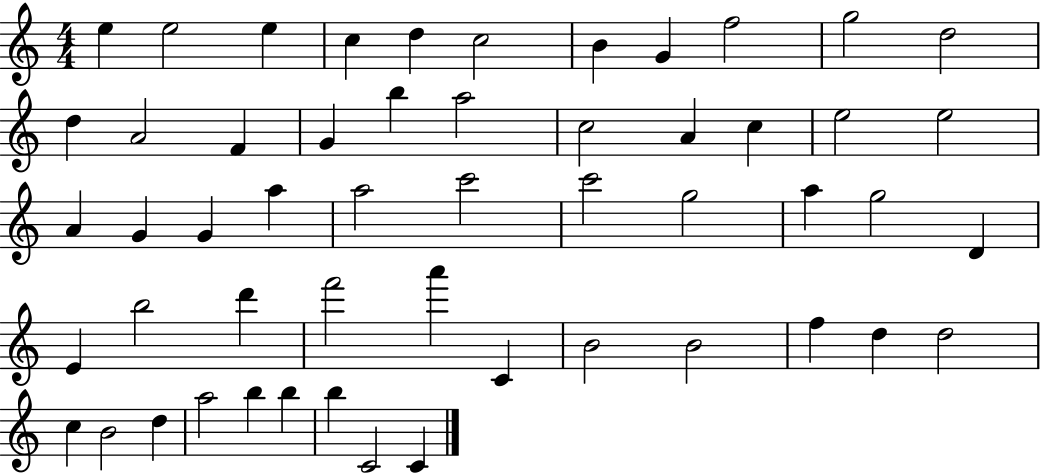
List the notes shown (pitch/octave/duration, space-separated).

E5/q E5/h E5/q C5/q D5/q C5/h B4/q G4/q F5/h G5/h D5/h D5/q A4/h F4/q G4/q B5/q A5/h C5/h A4/q C5/q E5/h E5/h A4/q G4/q G4/q A5/q A5/h C6/h C6/h G5/h A5/q G5/h D4/q E4/q B5/h D6/q F6/h A6/q C4/q B4/h B4/h F5/q D5/q D5/h C5/q B4/h D5/q A5/h B5/q B5/q B5/q C4/h C4/q